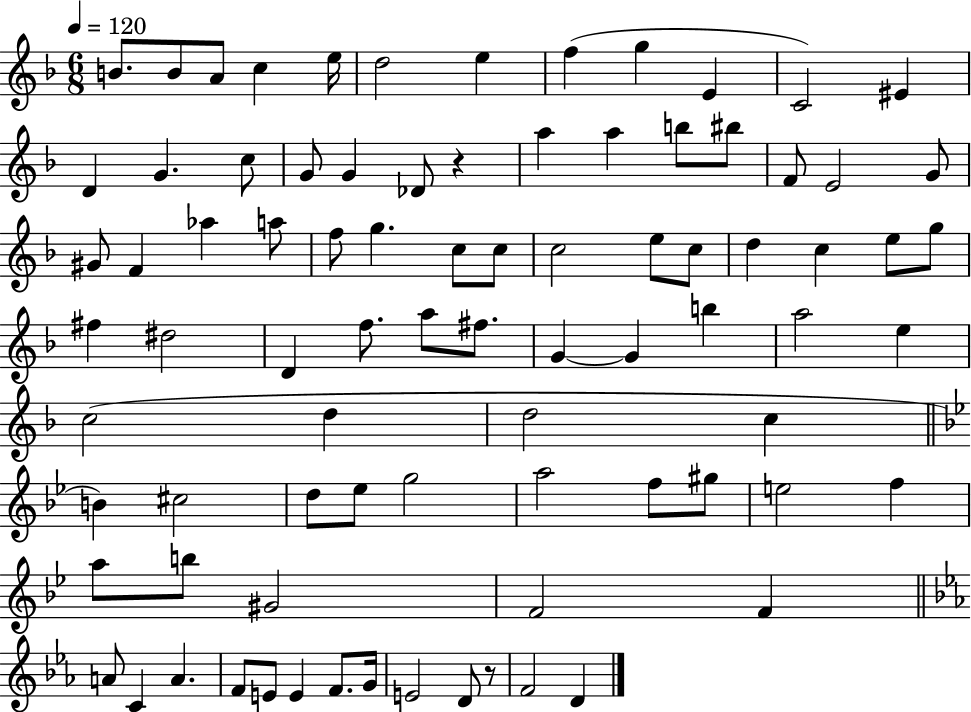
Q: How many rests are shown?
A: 2